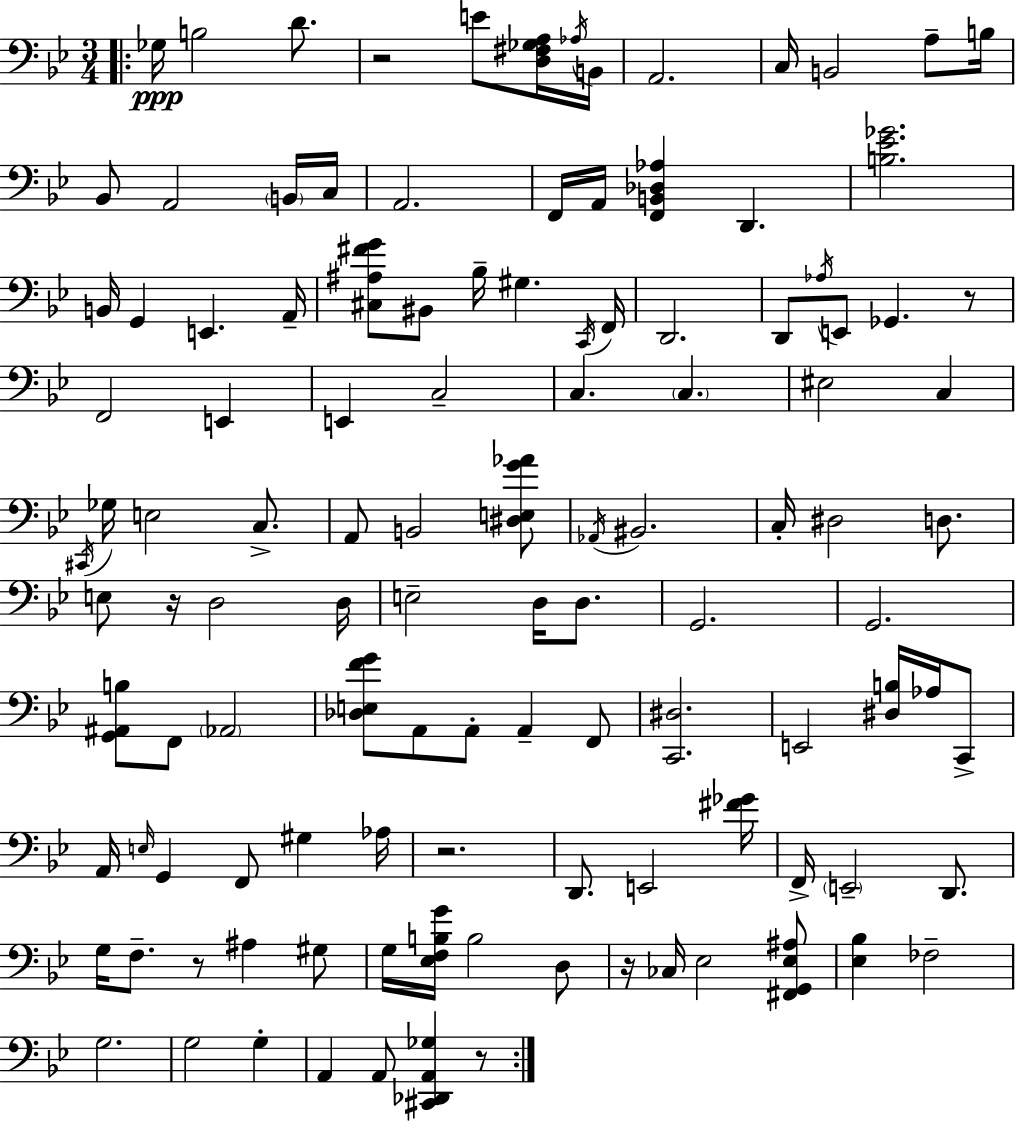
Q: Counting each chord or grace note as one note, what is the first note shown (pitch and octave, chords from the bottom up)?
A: Gb3